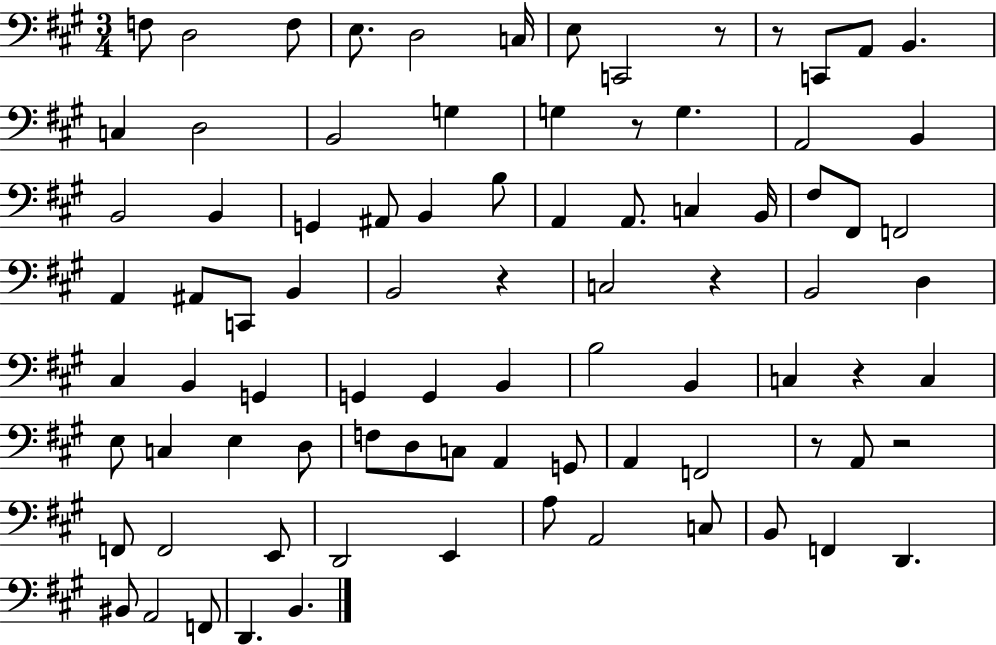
F3/e D3/h F3/e E3/e. D3/h C3/s E3/e C2/h R/e R/e C2/e A2/e B2/q. C3/q D3/h B2/h G3/q G3/q R/e G3/q. A2/h B2/q B2/h B2/q G2/q A#2/e B2/q B3/e A2/q A2/e. C3/q B2/s F#3/e F#2/e F2/h A2/q A#2/e C2/e B2/q B2/h R/q C3/h R/q B2/h D3/q C#3/q B2/q G2/q G2/q G2/q B2/q B3/h B2/q C3/q R/q C3/q E3/e C3/q E3/q D3/e F3/e D3/e C3/e A2/q G2/e A2/q F2/h R/e A2/e R/h F2/e F2/h E2/e D2/h E2/q A3/e A2/h C3/e B2/e F2/q D2/q. B#2/e A2/h F2/e D2/q. B2/q.